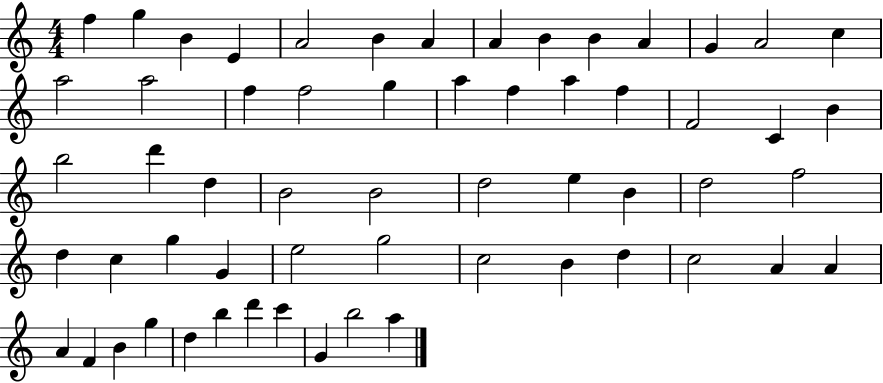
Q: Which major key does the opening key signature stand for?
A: C major